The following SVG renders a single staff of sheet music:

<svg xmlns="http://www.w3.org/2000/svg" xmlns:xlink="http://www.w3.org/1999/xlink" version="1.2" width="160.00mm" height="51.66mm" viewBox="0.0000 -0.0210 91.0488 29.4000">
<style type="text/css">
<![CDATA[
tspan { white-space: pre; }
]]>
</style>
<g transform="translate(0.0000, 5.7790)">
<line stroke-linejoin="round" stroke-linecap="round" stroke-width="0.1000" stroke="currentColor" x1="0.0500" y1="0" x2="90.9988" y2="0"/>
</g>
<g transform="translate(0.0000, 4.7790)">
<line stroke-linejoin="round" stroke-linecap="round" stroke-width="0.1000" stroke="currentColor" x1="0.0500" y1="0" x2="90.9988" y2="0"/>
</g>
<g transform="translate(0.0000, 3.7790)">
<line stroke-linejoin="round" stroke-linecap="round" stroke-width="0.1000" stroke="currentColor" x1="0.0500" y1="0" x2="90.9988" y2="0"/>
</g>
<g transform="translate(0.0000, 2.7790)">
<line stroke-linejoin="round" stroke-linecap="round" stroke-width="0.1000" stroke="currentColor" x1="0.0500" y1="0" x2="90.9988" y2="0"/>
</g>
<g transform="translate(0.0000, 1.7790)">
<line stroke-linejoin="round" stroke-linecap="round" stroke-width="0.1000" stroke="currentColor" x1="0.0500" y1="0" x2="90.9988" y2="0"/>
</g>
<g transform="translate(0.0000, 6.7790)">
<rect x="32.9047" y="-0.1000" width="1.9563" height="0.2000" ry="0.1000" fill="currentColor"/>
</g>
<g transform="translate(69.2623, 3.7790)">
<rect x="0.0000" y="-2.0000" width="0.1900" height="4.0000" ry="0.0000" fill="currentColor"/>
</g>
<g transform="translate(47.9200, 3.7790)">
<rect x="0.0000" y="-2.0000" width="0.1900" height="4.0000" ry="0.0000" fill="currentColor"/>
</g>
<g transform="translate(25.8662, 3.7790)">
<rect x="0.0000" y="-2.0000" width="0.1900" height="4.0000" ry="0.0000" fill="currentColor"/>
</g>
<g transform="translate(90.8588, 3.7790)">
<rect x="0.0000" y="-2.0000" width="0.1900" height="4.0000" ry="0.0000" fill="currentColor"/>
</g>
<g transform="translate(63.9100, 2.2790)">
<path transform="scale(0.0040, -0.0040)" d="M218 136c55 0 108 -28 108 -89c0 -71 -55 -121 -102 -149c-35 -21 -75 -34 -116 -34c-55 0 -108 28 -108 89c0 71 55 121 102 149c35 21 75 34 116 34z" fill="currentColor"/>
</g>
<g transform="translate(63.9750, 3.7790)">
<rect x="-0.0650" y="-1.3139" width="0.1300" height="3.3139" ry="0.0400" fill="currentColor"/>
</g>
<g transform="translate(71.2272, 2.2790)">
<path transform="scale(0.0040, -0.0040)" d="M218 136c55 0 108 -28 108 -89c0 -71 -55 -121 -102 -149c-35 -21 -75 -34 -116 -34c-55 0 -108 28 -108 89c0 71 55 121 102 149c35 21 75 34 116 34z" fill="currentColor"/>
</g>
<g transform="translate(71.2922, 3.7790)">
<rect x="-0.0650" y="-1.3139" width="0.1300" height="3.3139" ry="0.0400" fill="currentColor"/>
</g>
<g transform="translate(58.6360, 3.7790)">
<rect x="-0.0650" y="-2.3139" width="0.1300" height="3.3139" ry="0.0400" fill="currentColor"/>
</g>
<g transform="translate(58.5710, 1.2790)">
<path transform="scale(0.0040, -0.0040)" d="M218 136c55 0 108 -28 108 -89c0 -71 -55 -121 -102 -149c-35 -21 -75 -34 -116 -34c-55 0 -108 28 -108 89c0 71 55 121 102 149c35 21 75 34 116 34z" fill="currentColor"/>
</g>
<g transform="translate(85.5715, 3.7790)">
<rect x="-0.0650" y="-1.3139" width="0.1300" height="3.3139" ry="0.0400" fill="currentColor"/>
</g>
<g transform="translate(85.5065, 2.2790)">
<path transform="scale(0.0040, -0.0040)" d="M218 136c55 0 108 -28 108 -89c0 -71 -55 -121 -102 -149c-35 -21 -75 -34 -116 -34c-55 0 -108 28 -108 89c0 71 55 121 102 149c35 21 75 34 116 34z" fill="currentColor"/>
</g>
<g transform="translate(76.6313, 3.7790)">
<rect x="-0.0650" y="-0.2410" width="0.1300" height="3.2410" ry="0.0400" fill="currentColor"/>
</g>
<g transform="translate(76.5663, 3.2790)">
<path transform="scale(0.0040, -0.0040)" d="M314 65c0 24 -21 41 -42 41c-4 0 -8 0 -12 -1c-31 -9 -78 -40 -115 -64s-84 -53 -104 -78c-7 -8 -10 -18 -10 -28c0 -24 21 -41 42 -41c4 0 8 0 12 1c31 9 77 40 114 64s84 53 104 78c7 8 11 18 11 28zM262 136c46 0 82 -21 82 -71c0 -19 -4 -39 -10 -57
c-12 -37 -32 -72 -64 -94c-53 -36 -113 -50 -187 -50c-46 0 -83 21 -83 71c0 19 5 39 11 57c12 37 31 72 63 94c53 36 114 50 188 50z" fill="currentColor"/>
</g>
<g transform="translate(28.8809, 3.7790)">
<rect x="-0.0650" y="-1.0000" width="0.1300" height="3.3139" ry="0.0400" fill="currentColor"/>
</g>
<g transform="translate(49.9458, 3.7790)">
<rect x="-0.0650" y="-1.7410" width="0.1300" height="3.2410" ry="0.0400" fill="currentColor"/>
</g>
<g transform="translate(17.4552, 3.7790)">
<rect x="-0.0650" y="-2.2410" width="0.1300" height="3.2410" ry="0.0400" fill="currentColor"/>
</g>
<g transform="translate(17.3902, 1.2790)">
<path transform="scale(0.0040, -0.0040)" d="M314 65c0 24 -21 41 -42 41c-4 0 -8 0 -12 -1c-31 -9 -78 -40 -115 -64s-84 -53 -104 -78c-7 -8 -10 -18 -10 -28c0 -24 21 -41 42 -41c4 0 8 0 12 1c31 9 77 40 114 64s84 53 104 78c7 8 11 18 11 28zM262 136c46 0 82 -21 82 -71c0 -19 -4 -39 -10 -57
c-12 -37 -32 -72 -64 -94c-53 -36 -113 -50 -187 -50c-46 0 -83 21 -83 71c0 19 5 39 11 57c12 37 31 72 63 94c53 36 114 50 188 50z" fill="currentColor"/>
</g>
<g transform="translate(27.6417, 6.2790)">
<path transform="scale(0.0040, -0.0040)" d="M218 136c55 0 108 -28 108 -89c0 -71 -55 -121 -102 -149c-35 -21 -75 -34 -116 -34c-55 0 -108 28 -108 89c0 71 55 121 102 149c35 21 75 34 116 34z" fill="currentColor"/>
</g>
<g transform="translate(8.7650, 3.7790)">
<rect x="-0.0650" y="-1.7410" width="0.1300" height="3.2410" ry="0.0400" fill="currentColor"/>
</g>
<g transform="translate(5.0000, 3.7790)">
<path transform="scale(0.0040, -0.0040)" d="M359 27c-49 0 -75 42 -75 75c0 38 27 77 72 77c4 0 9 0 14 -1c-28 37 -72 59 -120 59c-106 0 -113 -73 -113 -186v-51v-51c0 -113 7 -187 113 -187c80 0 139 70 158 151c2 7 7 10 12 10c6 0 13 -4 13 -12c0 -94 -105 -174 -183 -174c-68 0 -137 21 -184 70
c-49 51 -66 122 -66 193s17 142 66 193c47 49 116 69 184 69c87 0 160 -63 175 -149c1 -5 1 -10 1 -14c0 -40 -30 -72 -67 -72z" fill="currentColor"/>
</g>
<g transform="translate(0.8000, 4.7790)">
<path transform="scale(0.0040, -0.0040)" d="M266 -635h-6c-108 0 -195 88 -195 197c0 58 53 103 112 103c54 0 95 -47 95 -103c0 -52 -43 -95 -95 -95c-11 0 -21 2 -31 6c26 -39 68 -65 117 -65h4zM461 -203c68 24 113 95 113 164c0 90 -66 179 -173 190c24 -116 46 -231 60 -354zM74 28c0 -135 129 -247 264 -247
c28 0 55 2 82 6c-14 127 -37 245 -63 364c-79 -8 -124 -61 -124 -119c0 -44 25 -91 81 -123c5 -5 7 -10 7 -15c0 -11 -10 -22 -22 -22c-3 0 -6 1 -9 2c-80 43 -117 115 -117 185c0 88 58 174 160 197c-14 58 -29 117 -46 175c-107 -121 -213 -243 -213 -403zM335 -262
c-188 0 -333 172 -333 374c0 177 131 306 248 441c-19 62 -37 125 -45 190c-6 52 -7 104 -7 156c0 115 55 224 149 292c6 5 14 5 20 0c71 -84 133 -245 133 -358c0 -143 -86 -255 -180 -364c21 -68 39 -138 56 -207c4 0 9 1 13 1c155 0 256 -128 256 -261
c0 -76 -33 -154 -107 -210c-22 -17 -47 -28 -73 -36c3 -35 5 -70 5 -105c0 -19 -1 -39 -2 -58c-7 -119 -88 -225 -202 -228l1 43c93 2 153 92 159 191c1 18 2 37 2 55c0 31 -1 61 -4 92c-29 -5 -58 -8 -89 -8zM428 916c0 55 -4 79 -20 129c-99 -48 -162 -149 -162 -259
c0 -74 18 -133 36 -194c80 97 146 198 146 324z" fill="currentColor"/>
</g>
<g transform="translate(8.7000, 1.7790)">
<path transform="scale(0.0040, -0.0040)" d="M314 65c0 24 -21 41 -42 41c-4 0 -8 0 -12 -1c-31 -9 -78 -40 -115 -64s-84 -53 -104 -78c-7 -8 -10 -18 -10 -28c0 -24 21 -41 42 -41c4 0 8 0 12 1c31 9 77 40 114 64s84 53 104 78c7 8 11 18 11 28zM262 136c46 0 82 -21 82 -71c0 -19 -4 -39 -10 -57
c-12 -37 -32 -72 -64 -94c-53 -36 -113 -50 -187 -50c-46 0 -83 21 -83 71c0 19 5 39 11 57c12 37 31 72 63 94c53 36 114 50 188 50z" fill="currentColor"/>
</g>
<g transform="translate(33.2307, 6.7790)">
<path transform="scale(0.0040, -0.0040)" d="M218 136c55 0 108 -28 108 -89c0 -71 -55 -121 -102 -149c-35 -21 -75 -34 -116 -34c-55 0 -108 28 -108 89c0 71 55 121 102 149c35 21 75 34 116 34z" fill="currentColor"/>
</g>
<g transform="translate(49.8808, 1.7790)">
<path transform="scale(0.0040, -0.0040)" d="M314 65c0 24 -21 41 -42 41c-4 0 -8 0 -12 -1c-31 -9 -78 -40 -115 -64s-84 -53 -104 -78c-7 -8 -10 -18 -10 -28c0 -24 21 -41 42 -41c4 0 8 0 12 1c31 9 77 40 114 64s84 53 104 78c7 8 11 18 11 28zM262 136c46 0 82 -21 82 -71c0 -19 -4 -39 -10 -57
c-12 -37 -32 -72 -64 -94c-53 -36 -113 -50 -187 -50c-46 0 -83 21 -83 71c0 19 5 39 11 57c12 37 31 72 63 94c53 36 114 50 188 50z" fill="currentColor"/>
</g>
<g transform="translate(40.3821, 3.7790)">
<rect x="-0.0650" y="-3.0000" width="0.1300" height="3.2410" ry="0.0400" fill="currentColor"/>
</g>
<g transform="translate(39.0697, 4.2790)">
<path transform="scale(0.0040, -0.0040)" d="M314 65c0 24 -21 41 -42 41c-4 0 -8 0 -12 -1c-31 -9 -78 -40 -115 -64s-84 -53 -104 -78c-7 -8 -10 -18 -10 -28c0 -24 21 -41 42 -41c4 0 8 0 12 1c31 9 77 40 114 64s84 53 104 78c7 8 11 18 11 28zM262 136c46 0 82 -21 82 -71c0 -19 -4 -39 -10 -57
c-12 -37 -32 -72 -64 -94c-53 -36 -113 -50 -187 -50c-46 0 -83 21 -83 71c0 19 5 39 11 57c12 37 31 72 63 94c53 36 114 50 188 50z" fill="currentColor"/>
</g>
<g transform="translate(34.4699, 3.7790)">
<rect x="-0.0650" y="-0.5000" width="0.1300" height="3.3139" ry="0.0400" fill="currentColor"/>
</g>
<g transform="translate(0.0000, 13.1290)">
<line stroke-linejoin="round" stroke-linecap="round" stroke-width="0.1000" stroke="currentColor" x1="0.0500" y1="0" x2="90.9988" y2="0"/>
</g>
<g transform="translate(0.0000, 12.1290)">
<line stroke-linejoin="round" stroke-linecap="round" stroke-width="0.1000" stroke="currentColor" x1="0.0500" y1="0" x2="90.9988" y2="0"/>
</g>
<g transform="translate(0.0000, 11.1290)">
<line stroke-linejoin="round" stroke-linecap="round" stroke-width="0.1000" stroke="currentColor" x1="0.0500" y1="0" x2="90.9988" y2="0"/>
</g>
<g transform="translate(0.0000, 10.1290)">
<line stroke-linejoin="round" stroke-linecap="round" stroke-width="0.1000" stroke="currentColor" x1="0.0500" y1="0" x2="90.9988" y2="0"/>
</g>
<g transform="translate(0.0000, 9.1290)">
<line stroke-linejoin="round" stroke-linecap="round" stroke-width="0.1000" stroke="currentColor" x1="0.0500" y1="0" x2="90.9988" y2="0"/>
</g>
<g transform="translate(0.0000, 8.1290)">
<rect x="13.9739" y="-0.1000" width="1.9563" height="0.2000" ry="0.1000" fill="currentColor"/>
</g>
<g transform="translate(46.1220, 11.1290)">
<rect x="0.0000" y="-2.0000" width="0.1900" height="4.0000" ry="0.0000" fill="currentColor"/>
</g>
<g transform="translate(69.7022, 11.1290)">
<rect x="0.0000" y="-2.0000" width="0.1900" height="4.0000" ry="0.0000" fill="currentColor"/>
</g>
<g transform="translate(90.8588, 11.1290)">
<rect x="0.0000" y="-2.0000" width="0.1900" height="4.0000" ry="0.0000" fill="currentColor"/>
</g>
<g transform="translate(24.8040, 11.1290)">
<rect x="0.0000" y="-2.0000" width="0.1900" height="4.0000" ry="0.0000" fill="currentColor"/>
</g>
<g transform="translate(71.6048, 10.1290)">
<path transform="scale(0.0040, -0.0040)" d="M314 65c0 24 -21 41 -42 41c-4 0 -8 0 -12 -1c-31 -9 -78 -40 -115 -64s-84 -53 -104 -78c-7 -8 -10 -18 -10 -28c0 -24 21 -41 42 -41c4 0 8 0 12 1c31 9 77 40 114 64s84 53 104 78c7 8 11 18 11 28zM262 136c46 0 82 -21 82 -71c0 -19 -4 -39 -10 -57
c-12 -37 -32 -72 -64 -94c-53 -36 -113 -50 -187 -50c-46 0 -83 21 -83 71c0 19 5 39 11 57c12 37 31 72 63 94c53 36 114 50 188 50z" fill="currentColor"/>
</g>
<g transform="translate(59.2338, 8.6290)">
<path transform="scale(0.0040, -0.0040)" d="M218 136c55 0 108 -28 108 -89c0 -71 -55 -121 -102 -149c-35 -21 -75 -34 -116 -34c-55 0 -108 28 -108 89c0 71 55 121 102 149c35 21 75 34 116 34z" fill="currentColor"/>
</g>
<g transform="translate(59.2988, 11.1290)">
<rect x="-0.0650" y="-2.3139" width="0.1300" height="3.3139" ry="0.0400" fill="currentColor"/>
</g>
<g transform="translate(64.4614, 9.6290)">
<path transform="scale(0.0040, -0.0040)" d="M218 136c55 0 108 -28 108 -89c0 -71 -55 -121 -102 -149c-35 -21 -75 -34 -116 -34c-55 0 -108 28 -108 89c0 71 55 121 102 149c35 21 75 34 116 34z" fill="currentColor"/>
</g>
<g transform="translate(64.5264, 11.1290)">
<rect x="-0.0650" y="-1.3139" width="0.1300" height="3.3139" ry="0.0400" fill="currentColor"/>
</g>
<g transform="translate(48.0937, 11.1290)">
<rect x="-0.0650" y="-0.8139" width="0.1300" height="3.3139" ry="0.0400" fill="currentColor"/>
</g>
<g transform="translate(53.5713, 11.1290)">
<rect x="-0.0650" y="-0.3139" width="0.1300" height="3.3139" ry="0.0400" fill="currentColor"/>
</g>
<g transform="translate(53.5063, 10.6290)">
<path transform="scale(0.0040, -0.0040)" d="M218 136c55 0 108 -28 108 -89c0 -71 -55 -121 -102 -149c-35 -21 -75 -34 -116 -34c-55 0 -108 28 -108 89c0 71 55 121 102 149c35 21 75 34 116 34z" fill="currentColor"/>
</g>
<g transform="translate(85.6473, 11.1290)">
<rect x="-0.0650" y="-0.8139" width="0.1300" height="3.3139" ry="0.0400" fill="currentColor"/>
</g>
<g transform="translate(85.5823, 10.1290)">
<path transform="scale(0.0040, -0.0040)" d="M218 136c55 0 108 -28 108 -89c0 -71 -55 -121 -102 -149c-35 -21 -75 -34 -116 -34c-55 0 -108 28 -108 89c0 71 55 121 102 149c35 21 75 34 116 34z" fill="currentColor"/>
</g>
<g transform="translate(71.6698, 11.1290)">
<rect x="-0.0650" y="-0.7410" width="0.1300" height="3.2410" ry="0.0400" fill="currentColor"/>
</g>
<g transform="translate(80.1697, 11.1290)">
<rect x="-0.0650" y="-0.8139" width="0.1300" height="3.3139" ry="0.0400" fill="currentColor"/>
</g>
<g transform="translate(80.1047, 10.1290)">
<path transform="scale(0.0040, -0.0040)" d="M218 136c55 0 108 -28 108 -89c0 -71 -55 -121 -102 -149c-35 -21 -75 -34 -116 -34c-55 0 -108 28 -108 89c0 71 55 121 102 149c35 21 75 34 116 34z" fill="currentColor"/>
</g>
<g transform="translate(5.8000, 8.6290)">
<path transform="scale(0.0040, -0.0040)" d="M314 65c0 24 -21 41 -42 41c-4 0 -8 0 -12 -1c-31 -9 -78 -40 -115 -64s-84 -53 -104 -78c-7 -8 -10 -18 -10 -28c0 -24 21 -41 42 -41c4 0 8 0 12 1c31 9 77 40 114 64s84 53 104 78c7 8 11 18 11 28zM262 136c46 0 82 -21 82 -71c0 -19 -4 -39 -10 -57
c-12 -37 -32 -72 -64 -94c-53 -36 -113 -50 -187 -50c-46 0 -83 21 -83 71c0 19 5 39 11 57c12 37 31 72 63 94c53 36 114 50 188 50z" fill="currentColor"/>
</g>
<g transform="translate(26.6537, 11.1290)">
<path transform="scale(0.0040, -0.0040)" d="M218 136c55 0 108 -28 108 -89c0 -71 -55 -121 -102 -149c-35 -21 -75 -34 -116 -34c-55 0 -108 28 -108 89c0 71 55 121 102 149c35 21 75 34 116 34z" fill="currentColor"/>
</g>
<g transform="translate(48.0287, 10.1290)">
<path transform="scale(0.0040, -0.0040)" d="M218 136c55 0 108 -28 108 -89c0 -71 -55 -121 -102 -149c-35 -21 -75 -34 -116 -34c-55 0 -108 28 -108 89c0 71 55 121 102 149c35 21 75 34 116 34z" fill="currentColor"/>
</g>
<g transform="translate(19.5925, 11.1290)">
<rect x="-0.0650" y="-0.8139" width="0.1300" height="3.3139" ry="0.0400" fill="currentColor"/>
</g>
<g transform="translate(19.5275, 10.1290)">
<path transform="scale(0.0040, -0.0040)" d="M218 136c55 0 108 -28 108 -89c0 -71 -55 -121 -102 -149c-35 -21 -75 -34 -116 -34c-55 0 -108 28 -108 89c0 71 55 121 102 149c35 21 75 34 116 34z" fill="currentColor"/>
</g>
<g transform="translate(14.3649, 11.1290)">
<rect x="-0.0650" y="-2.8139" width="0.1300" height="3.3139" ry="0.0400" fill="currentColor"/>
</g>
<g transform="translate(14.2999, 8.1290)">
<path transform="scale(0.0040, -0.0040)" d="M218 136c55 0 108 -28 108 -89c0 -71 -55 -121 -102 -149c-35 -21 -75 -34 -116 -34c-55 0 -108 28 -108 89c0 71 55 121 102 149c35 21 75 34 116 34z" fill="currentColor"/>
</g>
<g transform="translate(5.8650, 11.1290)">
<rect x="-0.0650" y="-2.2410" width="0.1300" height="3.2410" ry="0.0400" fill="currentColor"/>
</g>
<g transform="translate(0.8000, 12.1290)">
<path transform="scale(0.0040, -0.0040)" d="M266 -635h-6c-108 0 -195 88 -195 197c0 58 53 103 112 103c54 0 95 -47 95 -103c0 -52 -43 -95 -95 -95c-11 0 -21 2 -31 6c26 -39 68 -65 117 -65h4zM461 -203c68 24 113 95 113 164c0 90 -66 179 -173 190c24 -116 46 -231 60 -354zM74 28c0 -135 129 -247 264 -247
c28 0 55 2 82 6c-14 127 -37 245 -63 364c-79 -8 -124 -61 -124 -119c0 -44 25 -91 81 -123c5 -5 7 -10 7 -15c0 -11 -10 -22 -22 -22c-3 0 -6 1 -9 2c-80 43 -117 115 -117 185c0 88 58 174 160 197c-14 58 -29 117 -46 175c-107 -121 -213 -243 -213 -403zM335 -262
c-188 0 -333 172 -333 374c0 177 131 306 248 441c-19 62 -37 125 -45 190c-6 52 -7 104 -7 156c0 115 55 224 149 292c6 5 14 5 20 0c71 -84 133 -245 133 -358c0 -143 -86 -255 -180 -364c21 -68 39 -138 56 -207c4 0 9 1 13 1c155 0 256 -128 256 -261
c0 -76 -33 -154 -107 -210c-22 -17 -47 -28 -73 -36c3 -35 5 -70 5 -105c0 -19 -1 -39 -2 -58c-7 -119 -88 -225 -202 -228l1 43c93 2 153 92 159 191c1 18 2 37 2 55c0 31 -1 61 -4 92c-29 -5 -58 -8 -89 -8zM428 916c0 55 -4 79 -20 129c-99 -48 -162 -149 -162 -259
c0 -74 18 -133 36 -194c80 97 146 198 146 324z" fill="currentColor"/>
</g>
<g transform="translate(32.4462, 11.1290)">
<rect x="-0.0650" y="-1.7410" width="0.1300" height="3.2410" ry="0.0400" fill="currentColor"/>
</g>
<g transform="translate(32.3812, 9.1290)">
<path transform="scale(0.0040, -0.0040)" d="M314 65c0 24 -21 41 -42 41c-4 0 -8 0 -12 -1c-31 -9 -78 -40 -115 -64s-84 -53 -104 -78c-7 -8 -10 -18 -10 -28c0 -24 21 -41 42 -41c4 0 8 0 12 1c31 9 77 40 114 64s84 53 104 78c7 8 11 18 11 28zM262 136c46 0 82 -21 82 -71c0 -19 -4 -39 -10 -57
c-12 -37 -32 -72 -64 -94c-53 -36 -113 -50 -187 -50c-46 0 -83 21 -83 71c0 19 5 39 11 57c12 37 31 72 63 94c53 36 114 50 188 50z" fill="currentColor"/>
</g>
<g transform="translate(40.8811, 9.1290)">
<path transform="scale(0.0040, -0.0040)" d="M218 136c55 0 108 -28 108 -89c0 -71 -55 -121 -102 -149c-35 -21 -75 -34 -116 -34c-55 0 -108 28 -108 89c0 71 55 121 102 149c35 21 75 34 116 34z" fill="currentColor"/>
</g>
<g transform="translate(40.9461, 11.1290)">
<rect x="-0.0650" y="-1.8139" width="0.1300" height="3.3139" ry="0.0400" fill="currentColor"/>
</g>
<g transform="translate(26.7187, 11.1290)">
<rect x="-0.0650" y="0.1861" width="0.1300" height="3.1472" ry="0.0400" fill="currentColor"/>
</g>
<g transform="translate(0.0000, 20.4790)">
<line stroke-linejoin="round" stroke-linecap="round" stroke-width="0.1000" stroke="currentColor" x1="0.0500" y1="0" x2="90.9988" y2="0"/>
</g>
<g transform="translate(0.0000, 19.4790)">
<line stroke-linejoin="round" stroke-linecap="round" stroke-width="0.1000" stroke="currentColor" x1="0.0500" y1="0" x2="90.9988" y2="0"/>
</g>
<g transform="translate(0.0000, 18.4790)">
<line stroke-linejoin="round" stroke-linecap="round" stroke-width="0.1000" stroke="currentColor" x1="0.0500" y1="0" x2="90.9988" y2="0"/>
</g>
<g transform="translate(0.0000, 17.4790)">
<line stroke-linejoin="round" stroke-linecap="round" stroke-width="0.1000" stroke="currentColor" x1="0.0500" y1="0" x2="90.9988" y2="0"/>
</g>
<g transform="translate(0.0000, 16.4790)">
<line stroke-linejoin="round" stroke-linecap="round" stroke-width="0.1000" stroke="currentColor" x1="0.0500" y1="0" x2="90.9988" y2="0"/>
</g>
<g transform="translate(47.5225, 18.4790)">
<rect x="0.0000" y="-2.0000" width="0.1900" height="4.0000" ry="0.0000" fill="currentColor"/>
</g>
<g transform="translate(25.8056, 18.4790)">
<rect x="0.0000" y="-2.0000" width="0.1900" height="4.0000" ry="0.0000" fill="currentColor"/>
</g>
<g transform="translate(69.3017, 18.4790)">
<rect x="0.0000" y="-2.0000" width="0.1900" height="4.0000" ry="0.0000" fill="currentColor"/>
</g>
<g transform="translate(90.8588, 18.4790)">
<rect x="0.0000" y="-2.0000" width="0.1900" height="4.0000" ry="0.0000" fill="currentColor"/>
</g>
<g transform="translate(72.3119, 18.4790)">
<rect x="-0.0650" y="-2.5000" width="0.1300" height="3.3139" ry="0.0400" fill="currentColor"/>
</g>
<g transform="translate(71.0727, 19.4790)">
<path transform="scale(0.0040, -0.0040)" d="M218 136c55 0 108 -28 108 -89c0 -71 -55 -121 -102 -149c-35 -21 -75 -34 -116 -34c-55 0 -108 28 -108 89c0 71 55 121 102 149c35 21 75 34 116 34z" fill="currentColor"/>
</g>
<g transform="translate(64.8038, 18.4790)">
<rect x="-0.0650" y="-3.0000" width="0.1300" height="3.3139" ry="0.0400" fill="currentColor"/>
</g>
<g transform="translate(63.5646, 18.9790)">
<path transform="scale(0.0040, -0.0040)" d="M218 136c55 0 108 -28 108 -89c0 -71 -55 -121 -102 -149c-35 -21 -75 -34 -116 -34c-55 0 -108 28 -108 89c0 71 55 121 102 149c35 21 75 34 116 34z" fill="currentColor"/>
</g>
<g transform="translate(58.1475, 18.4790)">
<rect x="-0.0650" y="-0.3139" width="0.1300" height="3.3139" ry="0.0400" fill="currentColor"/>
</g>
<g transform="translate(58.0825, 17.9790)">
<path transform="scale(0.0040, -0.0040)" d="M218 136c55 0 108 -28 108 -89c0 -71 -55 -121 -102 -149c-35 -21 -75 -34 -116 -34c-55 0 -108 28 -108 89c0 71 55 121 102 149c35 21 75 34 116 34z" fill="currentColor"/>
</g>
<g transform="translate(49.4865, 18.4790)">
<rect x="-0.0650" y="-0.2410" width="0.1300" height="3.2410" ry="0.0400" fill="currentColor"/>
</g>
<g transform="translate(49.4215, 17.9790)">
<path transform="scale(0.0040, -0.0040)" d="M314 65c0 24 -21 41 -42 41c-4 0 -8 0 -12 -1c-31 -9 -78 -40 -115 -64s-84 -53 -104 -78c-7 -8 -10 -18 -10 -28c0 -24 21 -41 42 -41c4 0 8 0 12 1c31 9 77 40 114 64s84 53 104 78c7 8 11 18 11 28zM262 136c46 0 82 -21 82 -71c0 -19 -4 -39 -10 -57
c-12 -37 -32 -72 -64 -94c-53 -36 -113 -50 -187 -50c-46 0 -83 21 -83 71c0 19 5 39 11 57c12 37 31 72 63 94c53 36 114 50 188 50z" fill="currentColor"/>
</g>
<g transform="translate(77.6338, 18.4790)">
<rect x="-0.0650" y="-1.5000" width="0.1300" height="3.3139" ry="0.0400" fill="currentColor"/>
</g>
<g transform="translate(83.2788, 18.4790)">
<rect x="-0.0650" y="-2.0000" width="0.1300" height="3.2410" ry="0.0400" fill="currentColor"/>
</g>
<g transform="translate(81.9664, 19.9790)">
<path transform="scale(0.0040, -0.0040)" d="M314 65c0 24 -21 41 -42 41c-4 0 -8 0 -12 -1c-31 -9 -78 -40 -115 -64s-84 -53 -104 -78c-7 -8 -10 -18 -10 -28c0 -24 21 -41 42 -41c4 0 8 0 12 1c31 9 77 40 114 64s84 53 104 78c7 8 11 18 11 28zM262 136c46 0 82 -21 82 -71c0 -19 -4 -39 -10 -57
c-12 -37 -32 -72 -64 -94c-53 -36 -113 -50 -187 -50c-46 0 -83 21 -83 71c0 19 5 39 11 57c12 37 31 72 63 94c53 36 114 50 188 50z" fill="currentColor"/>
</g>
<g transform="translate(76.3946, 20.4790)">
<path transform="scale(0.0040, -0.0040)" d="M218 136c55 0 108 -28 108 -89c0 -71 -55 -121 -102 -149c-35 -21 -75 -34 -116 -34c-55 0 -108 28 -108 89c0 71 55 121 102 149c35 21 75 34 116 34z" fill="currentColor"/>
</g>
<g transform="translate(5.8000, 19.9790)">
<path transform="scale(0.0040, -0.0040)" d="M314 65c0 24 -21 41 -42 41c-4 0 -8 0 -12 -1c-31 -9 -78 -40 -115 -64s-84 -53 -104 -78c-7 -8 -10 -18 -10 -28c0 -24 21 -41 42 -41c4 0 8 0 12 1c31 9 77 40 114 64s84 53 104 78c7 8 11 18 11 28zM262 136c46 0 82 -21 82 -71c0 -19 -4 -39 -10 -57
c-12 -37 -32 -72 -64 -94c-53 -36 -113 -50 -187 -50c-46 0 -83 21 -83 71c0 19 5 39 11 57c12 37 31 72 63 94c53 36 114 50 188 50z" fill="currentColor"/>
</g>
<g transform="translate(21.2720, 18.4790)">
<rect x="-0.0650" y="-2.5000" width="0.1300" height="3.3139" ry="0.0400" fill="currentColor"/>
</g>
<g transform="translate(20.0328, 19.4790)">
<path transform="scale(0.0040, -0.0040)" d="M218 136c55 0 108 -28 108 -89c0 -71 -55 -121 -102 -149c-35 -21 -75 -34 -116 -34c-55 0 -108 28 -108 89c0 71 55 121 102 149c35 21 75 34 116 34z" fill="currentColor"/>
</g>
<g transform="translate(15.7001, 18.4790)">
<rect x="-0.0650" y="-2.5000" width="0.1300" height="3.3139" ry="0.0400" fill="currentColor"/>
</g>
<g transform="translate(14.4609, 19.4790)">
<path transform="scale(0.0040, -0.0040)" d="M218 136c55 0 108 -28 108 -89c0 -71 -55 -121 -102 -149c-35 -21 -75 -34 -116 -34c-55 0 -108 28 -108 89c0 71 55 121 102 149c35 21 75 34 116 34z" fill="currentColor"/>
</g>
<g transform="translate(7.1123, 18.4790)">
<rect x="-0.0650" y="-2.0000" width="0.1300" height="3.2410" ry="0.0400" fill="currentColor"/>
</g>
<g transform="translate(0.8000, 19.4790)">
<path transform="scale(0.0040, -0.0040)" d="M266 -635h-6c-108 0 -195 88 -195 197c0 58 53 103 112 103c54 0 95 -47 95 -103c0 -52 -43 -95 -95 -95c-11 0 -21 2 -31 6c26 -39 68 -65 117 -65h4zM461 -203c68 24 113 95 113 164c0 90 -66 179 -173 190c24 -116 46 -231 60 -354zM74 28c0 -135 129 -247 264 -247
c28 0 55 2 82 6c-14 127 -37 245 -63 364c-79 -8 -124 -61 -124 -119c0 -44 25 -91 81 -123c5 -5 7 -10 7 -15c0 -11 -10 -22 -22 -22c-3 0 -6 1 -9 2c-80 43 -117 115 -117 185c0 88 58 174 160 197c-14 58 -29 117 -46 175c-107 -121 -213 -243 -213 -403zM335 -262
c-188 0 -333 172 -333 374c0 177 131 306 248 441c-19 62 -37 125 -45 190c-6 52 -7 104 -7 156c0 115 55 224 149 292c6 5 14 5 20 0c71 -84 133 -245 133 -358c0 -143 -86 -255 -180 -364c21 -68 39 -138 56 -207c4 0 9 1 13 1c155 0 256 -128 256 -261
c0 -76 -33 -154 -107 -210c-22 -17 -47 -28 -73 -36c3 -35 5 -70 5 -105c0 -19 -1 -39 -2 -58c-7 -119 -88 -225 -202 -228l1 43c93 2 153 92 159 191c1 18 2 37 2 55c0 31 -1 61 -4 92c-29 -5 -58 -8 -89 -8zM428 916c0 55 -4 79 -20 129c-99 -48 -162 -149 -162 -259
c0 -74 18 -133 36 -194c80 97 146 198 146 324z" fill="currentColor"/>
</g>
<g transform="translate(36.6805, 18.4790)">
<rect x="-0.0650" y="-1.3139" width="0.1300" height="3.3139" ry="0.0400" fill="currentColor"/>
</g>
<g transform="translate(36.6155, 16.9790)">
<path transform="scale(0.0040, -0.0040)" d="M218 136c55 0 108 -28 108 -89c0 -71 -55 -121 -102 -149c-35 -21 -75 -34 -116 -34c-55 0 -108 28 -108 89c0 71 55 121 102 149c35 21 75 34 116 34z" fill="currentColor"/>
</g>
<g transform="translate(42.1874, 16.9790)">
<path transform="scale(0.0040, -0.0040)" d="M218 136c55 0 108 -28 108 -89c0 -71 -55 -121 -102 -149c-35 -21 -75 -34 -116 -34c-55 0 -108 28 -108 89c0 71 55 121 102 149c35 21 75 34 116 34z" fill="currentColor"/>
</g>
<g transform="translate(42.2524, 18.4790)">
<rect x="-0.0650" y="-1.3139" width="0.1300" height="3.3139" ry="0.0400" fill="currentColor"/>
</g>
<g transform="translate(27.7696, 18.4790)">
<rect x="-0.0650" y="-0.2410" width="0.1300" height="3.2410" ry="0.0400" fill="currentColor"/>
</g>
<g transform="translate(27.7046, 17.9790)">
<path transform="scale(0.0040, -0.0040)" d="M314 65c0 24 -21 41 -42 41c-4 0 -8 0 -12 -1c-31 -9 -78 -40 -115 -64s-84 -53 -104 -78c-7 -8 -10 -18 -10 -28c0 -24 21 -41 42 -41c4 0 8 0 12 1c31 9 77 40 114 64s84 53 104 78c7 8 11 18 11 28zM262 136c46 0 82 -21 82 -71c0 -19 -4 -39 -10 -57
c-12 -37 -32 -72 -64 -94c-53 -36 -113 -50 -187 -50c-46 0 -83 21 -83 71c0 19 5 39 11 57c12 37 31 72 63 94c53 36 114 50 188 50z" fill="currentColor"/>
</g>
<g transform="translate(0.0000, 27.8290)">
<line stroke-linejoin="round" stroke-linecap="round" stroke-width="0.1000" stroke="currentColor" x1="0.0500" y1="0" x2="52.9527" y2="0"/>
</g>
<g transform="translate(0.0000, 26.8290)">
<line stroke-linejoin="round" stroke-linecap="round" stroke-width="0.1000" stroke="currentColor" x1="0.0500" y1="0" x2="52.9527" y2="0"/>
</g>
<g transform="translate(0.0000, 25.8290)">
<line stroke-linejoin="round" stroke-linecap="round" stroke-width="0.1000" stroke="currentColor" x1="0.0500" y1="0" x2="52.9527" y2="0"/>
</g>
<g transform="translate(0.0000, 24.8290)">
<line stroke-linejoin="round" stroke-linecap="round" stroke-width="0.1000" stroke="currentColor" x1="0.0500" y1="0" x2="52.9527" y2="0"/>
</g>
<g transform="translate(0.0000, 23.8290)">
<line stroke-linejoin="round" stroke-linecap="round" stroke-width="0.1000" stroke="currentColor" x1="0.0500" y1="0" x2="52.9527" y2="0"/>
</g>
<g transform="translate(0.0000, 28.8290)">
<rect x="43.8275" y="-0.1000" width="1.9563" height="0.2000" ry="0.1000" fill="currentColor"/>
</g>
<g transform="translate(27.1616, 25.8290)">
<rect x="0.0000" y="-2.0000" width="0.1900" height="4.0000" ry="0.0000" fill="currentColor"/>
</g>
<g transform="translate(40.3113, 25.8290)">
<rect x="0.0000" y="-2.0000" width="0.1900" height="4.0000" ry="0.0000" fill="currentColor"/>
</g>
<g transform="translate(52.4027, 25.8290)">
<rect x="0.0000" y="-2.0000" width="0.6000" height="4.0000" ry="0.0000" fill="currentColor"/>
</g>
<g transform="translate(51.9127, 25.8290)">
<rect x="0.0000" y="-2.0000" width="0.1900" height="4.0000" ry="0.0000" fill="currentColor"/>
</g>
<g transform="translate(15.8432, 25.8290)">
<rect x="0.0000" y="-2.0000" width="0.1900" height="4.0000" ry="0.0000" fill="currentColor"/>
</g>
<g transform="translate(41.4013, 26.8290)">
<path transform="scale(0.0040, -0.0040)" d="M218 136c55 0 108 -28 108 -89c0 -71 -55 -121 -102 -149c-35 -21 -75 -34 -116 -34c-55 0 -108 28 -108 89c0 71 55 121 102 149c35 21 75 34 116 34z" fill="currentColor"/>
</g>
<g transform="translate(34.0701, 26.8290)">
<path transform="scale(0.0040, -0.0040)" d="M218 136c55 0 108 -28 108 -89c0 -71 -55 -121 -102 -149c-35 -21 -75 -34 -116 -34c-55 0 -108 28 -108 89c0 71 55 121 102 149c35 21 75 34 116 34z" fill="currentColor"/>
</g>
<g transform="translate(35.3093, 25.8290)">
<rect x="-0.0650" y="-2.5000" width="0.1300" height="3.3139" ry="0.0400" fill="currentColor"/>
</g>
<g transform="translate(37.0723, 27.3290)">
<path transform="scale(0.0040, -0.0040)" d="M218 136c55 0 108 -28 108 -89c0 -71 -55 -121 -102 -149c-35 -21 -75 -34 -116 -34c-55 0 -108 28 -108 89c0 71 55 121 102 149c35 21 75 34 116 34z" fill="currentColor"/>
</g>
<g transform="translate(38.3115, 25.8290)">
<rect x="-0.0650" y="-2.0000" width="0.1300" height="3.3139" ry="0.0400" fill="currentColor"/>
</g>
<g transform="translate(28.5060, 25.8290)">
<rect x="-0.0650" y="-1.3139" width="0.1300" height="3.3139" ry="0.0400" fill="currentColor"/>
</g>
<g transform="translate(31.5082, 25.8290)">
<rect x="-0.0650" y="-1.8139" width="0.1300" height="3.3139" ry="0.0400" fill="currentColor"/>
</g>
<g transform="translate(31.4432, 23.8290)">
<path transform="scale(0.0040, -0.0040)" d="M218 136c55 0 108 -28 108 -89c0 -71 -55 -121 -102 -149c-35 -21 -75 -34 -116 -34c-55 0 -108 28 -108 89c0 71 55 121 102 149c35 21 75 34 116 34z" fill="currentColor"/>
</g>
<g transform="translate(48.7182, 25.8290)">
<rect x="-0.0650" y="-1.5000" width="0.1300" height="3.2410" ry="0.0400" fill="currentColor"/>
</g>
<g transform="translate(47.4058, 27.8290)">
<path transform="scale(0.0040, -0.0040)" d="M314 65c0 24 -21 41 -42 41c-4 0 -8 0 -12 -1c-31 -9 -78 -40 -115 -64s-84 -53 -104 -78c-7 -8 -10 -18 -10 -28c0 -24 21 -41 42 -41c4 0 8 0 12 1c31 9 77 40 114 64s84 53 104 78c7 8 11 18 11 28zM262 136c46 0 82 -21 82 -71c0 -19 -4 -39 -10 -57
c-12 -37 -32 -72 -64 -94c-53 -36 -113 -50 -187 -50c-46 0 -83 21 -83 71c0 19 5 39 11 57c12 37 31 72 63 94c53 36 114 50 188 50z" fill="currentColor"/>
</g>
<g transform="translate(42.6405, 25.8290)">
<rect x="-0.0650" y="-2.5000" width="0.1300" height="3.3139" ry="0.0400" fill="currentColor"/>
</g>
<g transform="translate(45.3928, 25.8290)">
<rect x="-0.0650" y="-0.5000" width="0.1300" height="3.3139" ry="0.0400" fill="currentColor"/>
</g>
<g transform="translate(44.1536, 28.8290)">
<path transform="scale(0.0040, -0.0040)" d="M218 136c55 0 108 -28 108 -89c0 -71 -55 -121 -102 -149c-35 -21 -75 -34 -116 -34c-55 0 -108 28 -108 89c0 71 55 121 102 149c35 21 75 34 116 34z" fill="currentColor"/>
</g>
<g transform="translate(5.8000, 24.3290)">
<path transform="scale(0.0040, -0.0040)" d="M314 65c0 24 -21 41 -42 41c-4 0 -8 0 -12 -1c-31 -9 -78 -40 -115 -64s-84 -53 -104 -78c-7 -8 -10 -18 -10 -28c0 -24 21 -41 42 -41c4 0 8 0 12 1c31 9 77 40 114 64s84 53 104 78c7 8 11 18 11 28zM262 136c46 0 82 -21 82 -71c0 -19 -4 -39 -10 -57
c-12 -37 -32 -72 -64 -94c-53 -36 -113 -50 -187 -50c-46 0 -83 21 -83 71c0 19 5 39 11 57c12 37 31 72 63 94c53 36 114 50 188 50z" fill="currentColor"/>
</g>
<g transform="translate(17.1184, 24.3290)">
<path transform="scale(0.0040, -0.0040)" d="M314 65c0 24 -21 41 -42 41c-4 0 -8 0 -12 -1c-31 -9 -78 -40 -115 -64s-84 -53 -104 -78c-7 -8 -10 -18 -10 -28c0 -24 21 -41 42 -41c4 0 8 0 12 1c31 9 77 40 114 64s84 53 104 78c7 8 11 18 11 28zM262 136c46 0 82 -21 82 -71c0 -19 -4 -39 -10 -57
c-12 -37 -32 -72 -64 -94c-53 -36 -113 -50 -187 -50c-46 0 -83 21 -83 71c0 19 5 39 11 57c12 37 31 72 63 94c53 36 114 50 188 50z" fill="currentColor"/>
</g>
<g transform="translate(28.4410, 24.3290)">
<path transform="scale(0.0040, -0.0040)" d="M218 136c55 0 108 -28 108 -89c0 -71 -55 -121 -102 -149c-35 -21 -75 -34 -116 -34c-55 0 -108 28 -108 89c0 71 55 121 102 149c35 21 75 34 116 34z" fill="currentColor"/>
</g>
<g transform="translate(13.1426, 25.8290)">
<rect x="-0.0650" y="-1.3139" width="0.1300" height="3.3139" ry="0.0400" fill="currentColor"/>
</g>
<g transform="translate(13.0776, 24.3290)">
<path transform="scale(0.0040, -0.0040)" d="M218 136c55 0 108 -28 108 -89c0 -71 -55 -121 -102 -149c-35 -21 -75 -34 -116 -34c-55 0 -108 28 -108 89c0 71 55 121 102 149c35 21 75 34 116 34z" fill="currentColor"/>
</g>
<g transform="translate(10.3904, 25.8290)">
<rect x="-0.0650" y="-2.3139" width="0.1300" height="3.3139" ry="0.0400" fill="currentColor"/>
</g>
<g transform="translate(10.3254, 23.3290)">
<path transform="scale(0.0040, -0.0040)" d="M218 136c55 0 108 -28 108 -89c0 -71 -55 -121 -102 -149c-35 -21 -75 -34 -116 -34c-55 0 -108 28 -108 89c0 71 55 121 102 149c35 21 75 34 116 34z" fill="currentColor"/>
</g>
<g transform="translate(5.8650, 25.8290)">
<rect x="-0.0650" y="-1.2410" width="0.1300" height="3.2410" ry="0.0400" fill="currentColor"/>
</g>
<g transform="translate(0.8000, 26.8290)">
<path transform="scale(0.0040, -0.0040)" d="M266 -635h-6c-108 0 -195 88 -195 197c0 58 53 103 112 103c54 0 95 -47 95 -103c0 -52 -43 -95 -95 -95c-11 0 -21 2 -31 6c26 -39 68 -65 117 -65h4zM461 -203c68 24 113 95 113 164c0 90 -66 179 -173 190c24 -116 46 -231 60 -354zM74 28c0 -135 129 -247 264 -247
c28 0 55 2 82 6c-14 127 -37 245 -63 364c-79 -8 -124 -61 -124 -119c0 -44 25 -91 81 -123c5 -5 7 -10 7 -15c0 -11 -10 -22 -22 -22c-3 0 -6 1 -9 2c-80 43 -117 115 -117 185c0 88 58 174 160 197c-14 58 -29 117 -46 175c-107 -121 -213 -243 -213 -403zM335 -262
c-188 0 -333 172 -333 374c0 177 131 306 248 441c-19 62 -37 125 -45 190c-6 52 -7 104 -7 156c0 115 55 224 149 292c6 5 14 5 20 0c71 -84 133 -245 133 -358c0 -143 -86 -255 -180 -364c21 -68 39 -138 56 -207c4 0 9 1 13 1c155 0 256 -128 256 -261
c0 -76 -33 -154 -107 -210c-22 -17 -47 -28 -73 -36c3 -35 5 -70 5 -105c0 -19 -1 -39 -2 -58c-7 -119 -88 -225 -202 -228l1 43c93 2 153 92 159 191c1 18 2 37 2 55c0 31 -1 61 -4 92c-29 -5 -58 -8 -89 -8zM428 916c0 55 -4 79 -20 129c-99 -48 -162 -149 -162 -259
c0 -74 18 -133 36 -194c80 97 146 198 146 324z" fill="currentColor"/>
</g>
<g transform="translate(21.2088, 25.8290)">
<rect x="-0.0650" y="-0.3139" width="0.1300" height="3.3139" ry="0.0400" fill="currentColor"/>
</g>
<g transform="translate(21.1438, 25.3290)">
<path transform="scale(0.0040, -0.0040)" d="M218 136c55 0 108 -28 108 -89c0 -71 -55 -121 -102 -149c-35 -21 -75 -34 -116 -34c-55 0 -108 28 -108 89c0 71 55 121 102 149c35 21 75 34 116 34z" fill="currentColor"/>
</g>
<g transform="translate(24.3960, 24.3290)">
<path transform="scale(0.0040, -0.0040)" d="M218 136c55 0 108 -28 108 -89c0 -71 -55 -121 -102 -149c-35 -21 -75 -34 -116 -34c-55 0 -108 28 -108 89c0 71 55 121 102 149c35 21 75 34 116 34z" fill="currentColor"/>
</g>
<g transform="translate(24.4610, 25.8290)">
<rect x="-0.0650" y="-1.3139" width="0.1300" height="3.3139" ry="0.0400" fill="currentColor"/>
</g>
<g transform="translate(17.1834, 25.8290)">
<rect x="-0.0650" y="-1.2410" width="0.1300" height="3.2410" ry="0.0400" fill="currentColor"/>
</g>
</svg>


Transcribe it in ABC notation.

X:1
T:
M:C
L:1/8
K:C
f4 g4 | D2 C2 A4 | f4 g2 e2 | e2 c4 e2 |
g4 a2 d2 | B2 f4 f2 | d2 c2 g2 e2 | d4 d2 d2 |
F4 G2 G2 | c4 e2 e2 | c4 c2 A2 | G2 E2 F4 |
e4 g2 e2 | e4 c2 e2 | e2 f2 G2 F2 | G2 C2 E4 |]